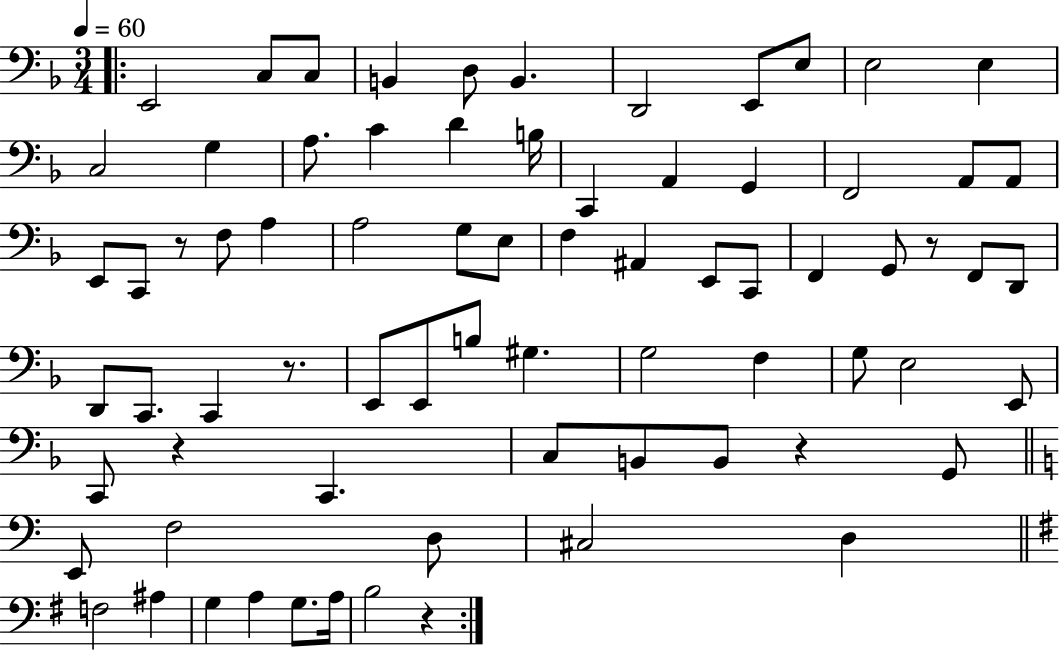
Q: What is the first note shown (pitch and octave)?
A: E2